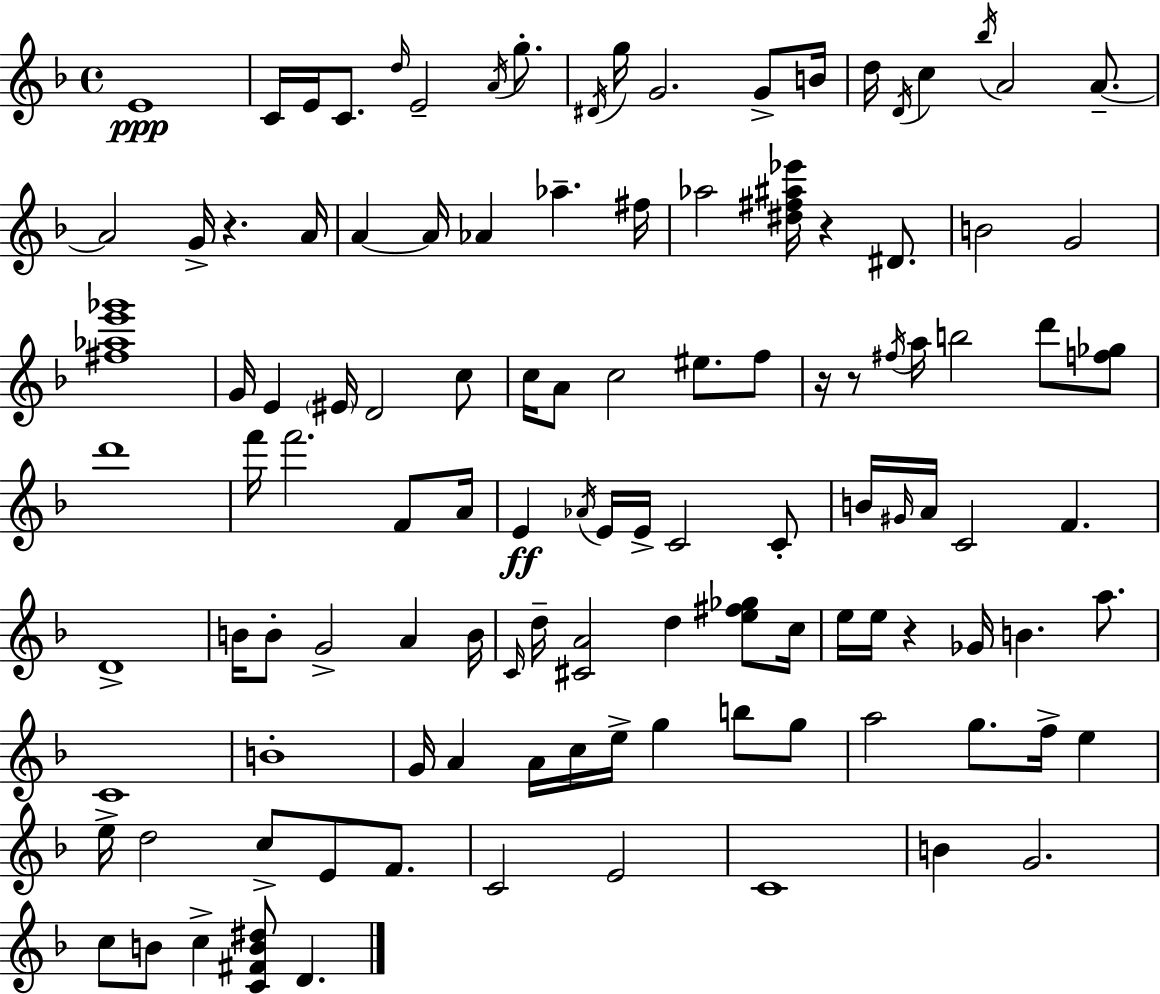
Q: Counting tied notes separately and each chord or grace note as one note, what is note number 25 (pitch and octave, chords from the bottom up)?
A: Ab4